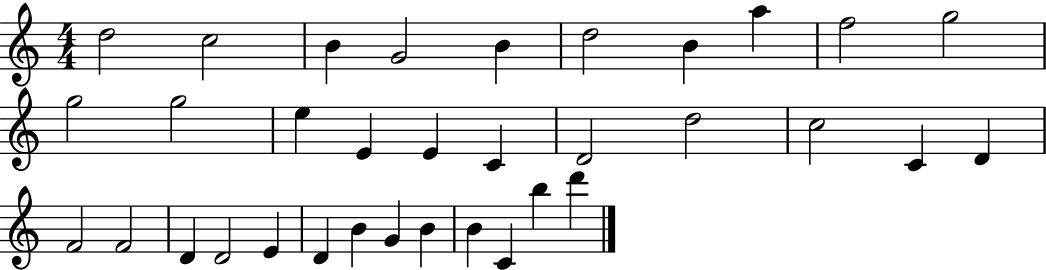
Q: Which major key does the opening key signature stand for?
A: C major